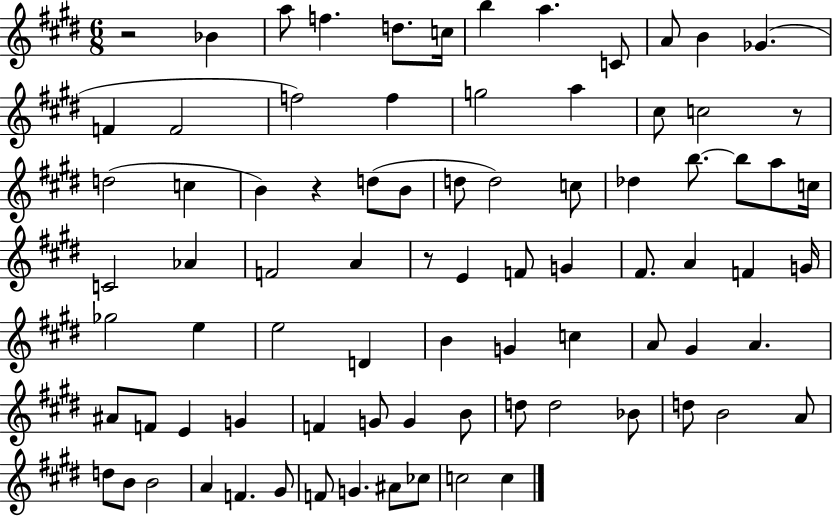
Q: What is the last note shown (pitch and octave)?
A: C5